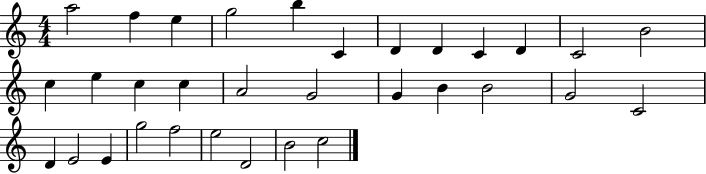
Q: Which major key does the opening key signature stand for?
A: C major